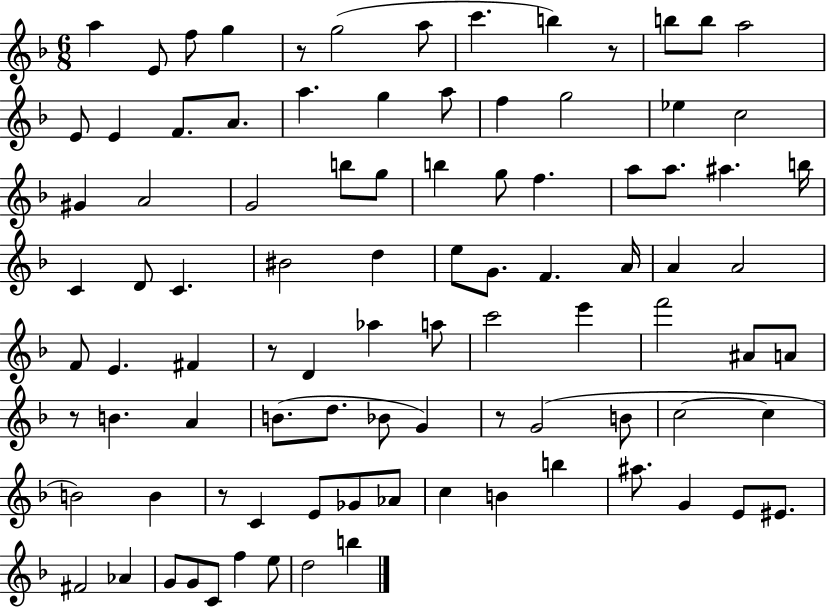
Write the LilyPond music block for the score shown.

{
  \clef treble
  \numericTimeSignature
  \time 6/8
  \key f \major
  a''4 e'8 f''8 g''4 | r8 g''2( a''8 | c'''4. b''4) r8 | b''8 b''8 a''2 | \break e'8 e'4 f'8. a'8. | a''4. g''4 a''8 | f''4 g''2 | ees''4 c''2 | \break gis'4 a'2 | g'2 b''8 g''8 | b''4 g''8 f''4. | a''8 a''8. ais''4. b''16 | \break c'4 d'8 c'4. | bis'2 d''4 | e''8 g'8. f'4. a'16 | a'4 a'2 | \break f'8 e'4. fis'4 | r8 d'4 aes''4 a''8 | c'''2 e'''4 | f'''2 ais'8 a'8 | \break r8 b'4. a'4 | b'8.( d''8. bes'8 g'4) | r8 g'2( b'8 | c''2~ c''4 | \break b'2) b'4 | r8 c'4 e'8 ges'8 aes'8 | c''4 b'4 b''4 | ais''8. g'4 e'8 eis'8. | \break fis'2 aes'4 | g'8 g'8 c'8 f''4 e''8 | d''2 b''4 | \bar "|."
}